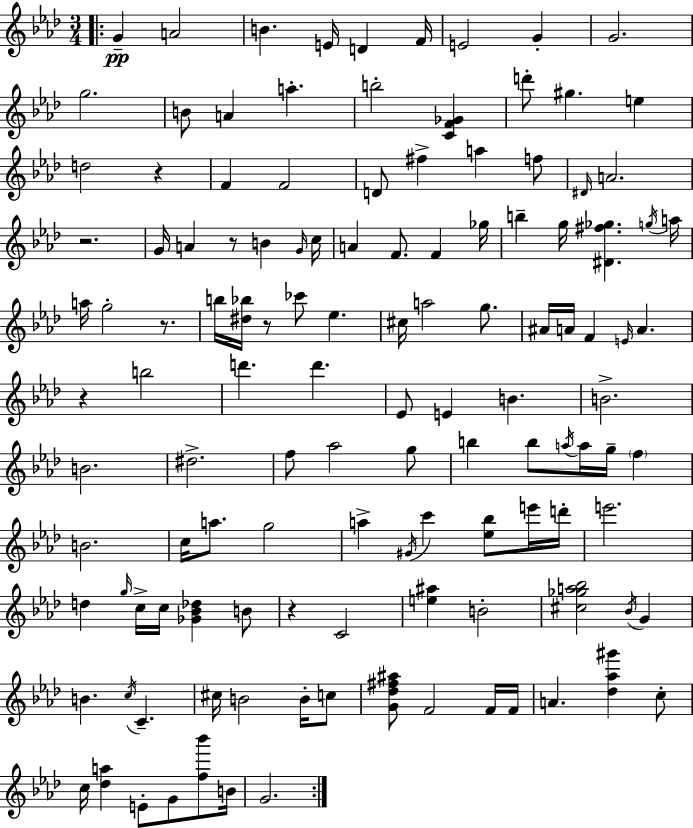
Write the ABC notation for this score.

X:1
T:
M:3/4
L:1/8
K:Fm
|: !pp!!tenuto!G2 =A4 | =B3 =E/2 =D2 F/2 | =E4 .G2 | G6 |
g6 | =B =A2 .=a3 | .=b4 [CF_G]2 | .=d' ^g3 =e2 |
=d4 z2 | F2 F4 | =D !accent!^f2 =a2 =f | {^D/2} =A6 |
z6 | G/2 =A2 z =B2 {G/2} c/2 | =A2 F3/2 F2 _g/2 | !tenuto!=b2 g/2 [^D^f_g]3 {/=g/2} =a/2 |
=a/2 .g4 z3/2 | =b/2 [^d_b]/2 z _c' e3 | ^c/2 =a4 g3/2 | ^A/2 =A/2 F2 {=E/2} =A3 |
z2 =b4 | =d'3 =d'3 | E =E2 =B3 | !accent!=B6 |
=B6 | !accent!^d6 | f a4 g | =b2 =b {/=a/2} =a/2 !tenuto!g/2 f2 |
=B6 | c/2 =a3/2 g4 | !accent!=a2 {/^G/2} c'2 [eb] =e'/2 .=d'/2 | =e'6 |
=d2 {g/2} !accent!c/2 c/2 [_GB_d]2 =B | z2 C4 | [=e^a]2 .=B4 | [^c_g=ab]4 {/B/2} =G2 |
=B3 {/c/2} !tenuto!C3 | ^c/2 =B4 .=B/2 =c | [Gd^f^a] =F4 =F/2 =F/2 | =A3 [d_a^g']2 .c |
c/2 [d=a]2 .=E G [fb'] =B/2 | G6 :|